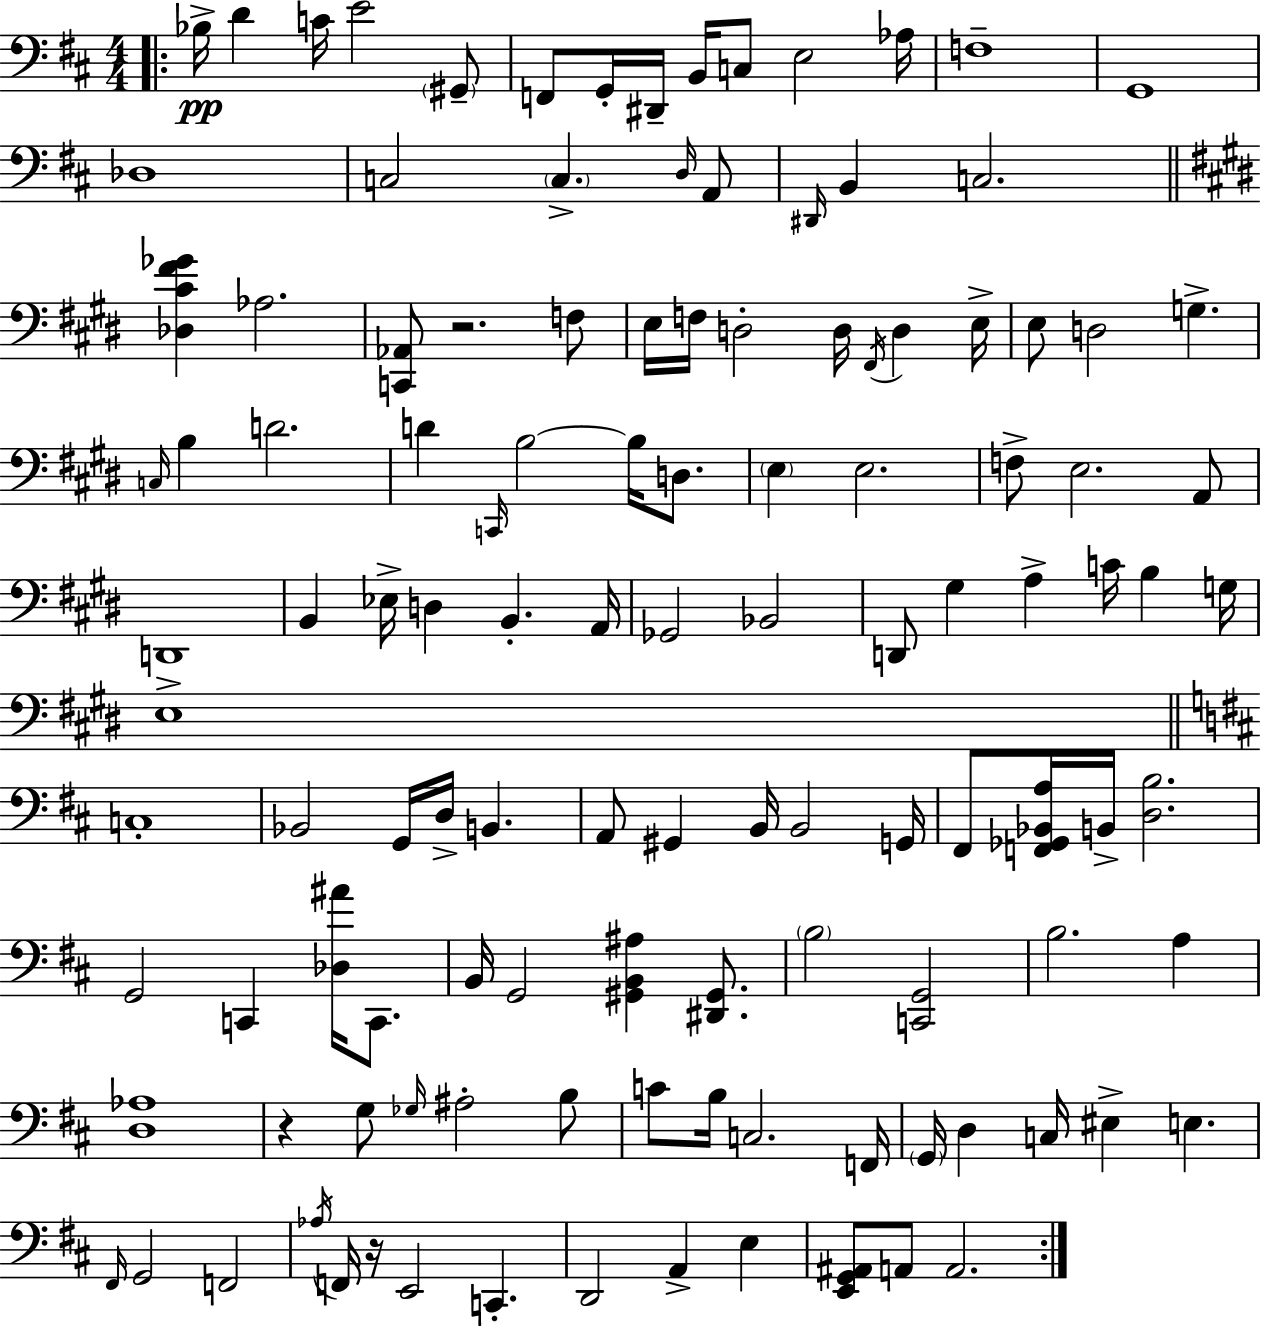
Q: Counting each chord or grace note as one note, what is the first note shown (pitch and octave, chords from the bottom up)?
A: Bb3